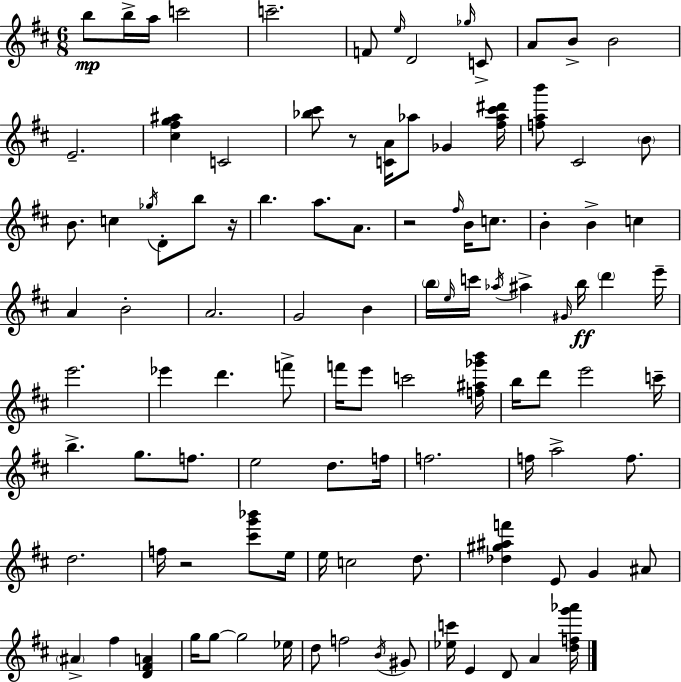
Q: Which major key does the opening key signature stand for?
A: D major